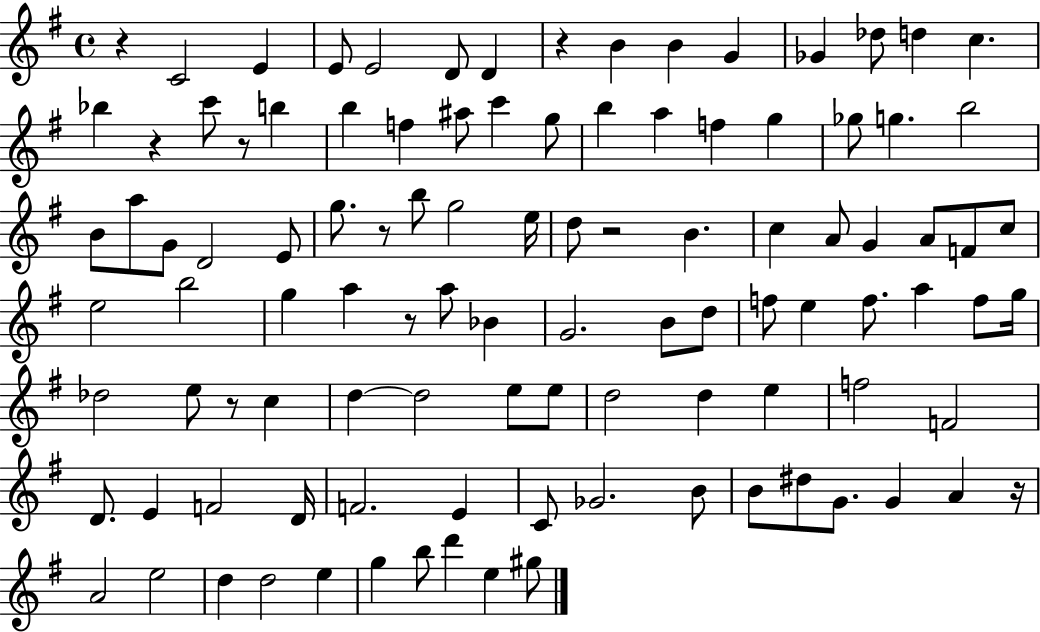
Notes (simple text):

R/q C4/h E4/q E4/e E4/h D4/e D4/q R/q B4/q B4/q G4/q Gb4/q Db5/e D5/q C5/q. Bb5/q R/q C6/e R/e B5/q B5/q F5/q A#5/e C6/q G5/e B5/q A5/q F5/q G5/q Gb5/e G5/q. B5/h B4/e A5/e G4/e D4/h E4/e G5/e. R/e B5/e G5/h E5/s D5/e R/h B4/q. C5/q A4/e G4/q A4/e F4/e C5/e E5/h B5/h G5/q A5/q R/e A5/e Bb4/q G4/h. B4/e D5/e F5/e E5/q F5/e. A5/q F5/e G5/s Db5/h E5/e R/e C5/q D5/q D5/h E5/e E5/e D5/h D5/q E5/q F5/h F4/h D4/e. E4/q F4/h D4/s F4/h. E4/q C4/e Gb4/h. B4/e B4/e D#5/e G4/e. G4/q A4/q R/s A4/h E5/h D5/q D5/h E5/q G5/q B5/e D6/q E5/q G#5/e